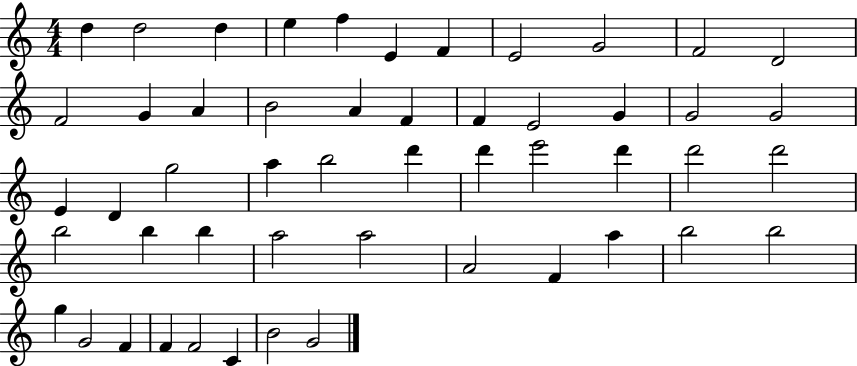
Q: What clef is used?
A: treble